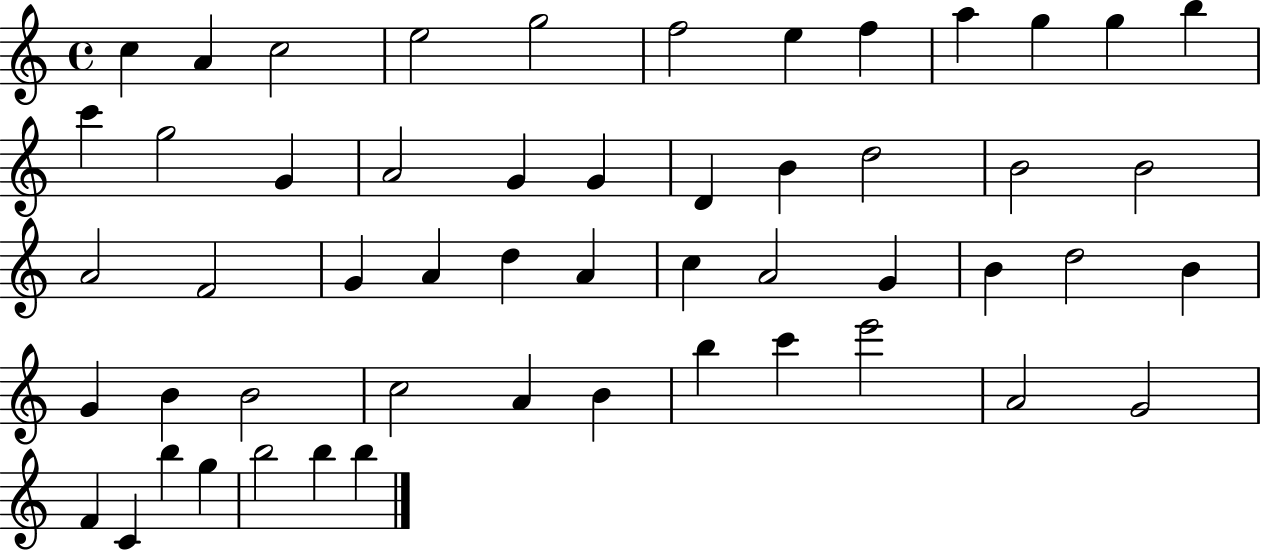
{
  \clef treble
  \time 4/4
  \defaultTimeSignature
  \key c \major
  c''4 a'4 c''2 | e''2 g''2 | f''2 e''4 f''4 | a''4 g''4 g''4 b''4 | \break c'''4 g''2 g'4 | a'2 g'4 g'4 | d'4 b'4 d''2 | b'2 b'2 | \break a'2 f'2 | g'4 a'4 d''4 a'4 | c''4 a'2 g'4 | b'4 d''2 b'4 | \break g'4 b'4 b'2 | c''2 a'4 b'4 | b''4 c'''4 e'''2 | a'2 g'2 | \break f'4 c'4 b''4 g''4 | b''2 b''4 b''4 | \bar "|."
}